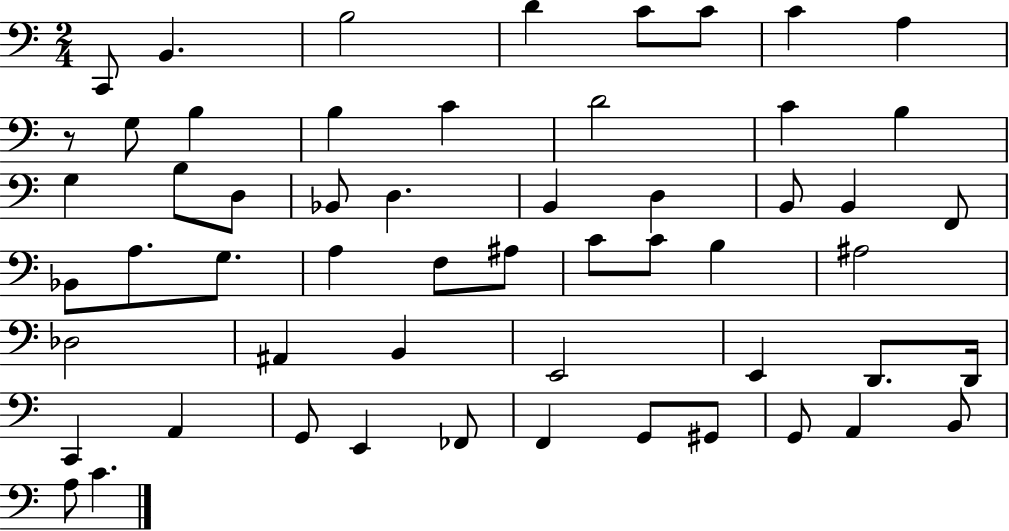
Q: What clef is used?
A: bass